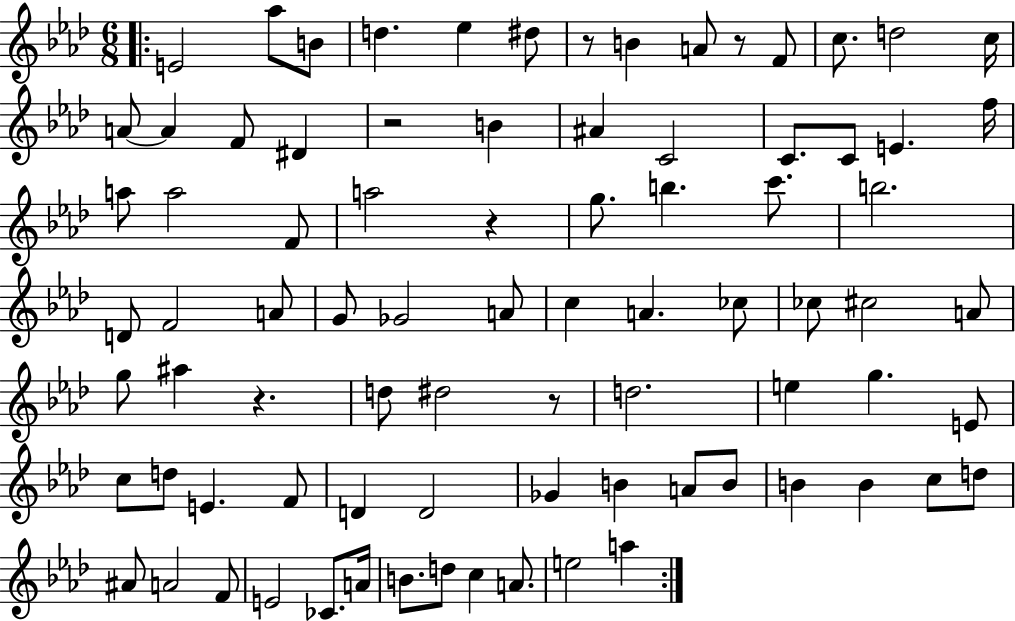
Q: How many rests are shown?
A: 6